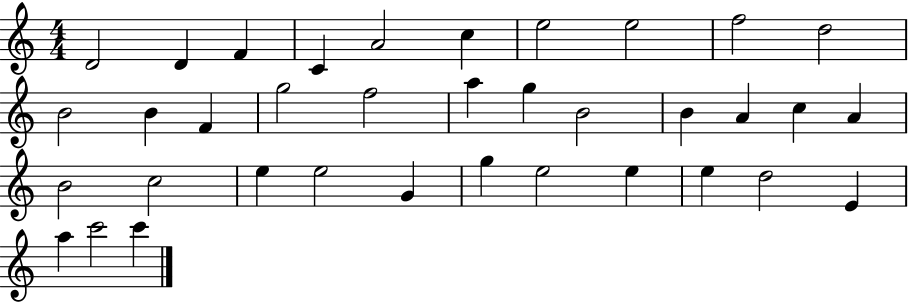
{
  \clef treble
  \numericTimeSignature
  \time 4/4
  \key c \major
  d'2 d'4 f'4 | c'4 a'2 c''4 | e''2 e''2 | f''2 d''2 | \break b'2 b'4 f'4 | g''2 f''2 | a''4 g''4 b'2 | b'4 a'4 c''4 a'4 | \break b'2 c''2 | e''4 e''2 g'4 | g''4 e''2 e''4 | e''4 d''2 e'4 | \break a''4 c'''2 c'''4 | \bar "|."
}